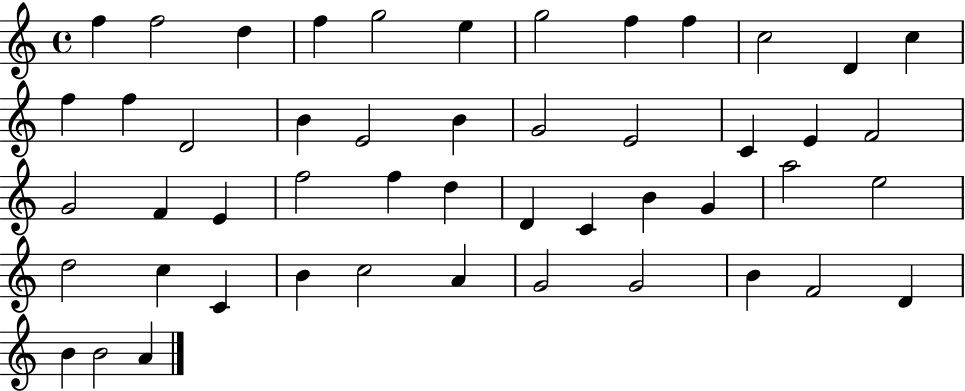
F5/q F5/h D5/q F5/q G5/h E5/q G5/h F5/q F5/q C5/h D4/q C5/q F5/q F5/q D4/h B4/q E4/h B4/q G4/h E4/h C4/q E4/q F4/h G4/h F4/q E4/q F5/h F5/q D5/q D4/q C4/q B4/q G4/q A5/h E5/h D5/h C5/q C4/q B4/q C5/h A4/q G4/h G4/h B4/q F4/h D4/q B4/q B4/h A4/q